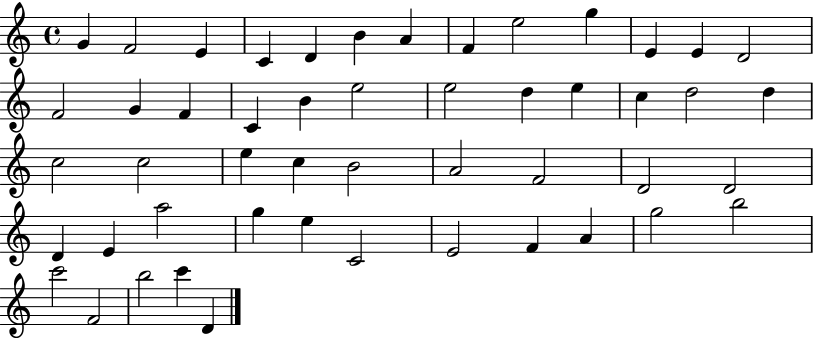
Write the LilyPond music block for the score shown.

{
  \clef treble
  \time 4/4
  \defaultTimeSignature
  \key c \major
  g'4 f'2 e'4 | c'4 d'4 b'4 a'4 | f'4 e''2 g''4 | e'4 e'4 d'2 | \break f'2 g'4 f'4 | c'4 b'4 e''2 | e''2 d''4 e''4 | c''4 d''2 d''4 | \break c''2 c''2 | e''4 c''4 b'2 | a'2 f'2 | d'2 d'2 | \break d'4 e'4 a''2 | g''4 e''4 c'2 | e'2 f'4 a'4 | g''2 b''2 | \break c'''2 f'2 | b''2 c'''4 d'4 | \bar "|."
}